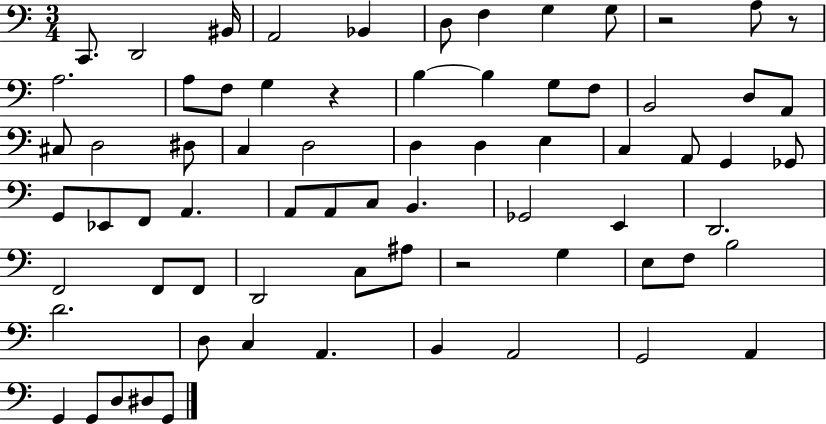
C2/e. D2/h B#2/s A2/h Bb2/q D3/e F3/q G3/q G3/e R/h A3/e R/e A3/h. A3/e F3/e G3/q R/q B3/q B3/q G3/e F3/e B2/h D3/e A2/e C#3/e D3/h D#3/e C3/q D3/h D3/q D3/q E3/q C3/q A2/e G2/q Gb2/e G2/e Eb2/e F2/e A2/q. A2/e A2/e C3/e B2/q. Gb2/h E2/q D2/h. F2/h F2/e F2/e D2/h C3/e A#3/e R/h G3/q E3/e F3/e B3/h D4/h. D3/e C3/q A2/q. B2/q A2/h G2/h A2/q G2/q G2/e D3/e D#3/e G2/e